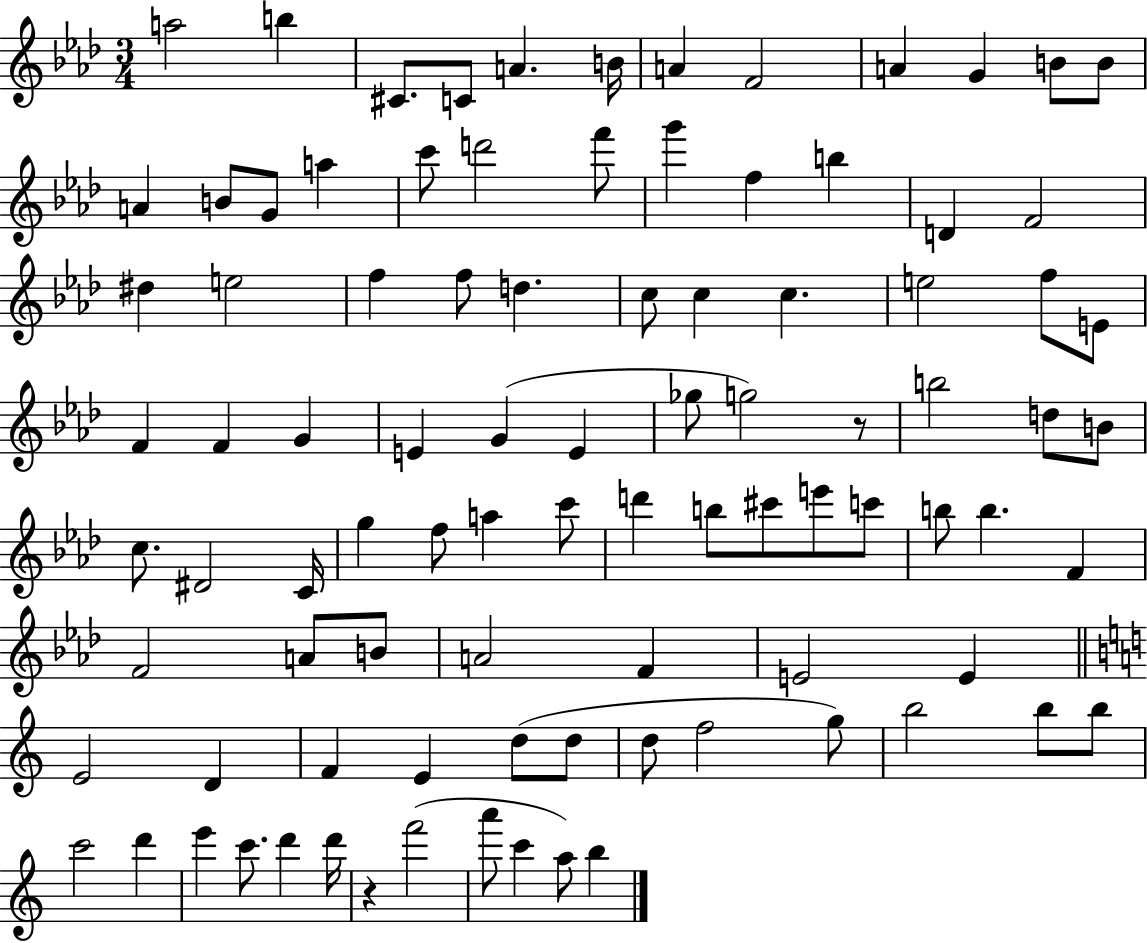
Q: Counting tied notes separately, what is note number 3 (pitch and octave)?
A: C#4